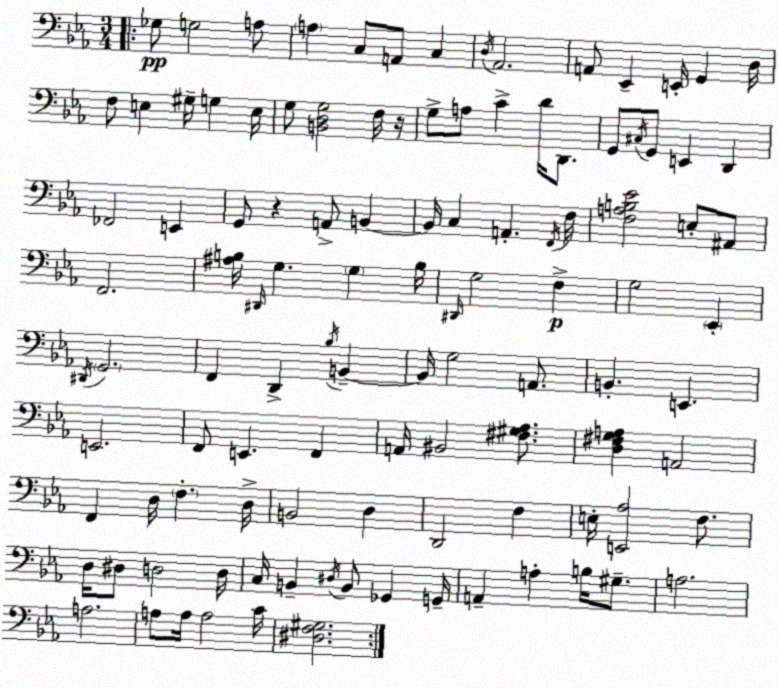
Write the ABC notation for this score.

X:1
T:
M:3/4
L:1/8
K:Eb clef=bass
|: !pp!_G, =G,4 =A, | =A,2 C, =A,, C,2 | {/D,/2} A,,6 | =A,, !tenuto!E,,2 .=E,,/2 G,,2 D,/2 |
F, =E,2 !tenuto!^G,/2 =G,2 =E,/2 | G, [=B,,D,G,]4 F,/2 z/2 | !accent!G, =A, !accent!C2 D/2 D,,3/2 | G,, {/^C,/2} G,, =E,,2 D,,2 |
_F,,4 =E,,2 | G,, z2 !accent!=A,, =B,,2- | =B,,/2 C,2 .=A,,3 {/F,,/2} F,/2 | [F,=A,=B,E]4 .=E, ^A,, |
F,,6 | [^A,=B,]/2 {^D,,/2} G,3 G,2 =B,/2 | {^D,,/2} G,4 !p!!accent!F,2 | G,4 .E,,2 |
{/^D,,/2} G,,6 | F,,2 !accent!D,,2 {/B,/2} !tenuto!=B,,2- | =B,,/2 G,4 =A,,3/2 | .=B,,3 =E,,3 |
=E,,6 | F,, =E,,3 F,,2 | =A,,/2 ^B,,4 [^F,^G,_A,]3/2 | [D,^F,G,=A,]2 =A,,4 |
F,,2 D,/2 .F,3 !accent!D,/2 | =B,,4 D,2 | D,,4 F,2 | .=E,/2 [=E,,A,]4 F,3/2 |
D,/2 ^D, =D,4 =D,/2 | C,/2 !tenuto!=B,,2 {/^D,/2} =B,, _G,,2 !tenuto!=G,,/2 | !tenuto!=A,,2 .=A,2 =B,/2 !tenuto!^G,3/2 | =A,6 |
=A,6 | =A, =A,/2 =A,4 C/2 | [^D,F,^G,]6 :|